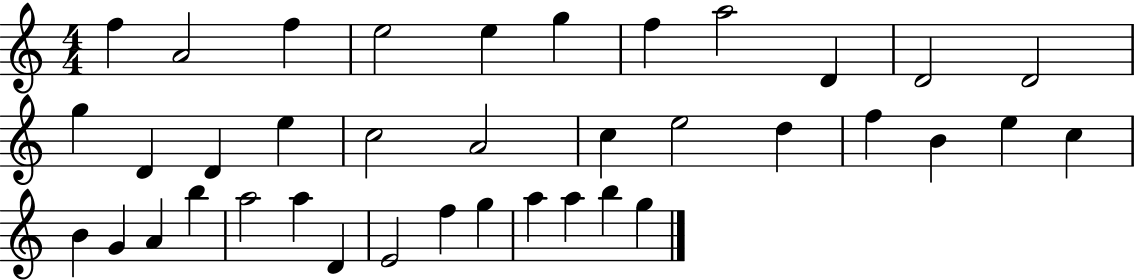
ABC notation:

X:1
T:
M:4/4
L:1/8
K:C
f2 A4 f2 | e4 e2 g2 | f2 a4 D2 | D4 D4 |
g2 D2 D2 e2 | c4 A4 | c2 e4 d2 | f2 B2 e2 c2 |
B2 G2 A2 b2 | a4 a2 D2 | E4 f2 g2 | a2 a2 b2 g2 |]